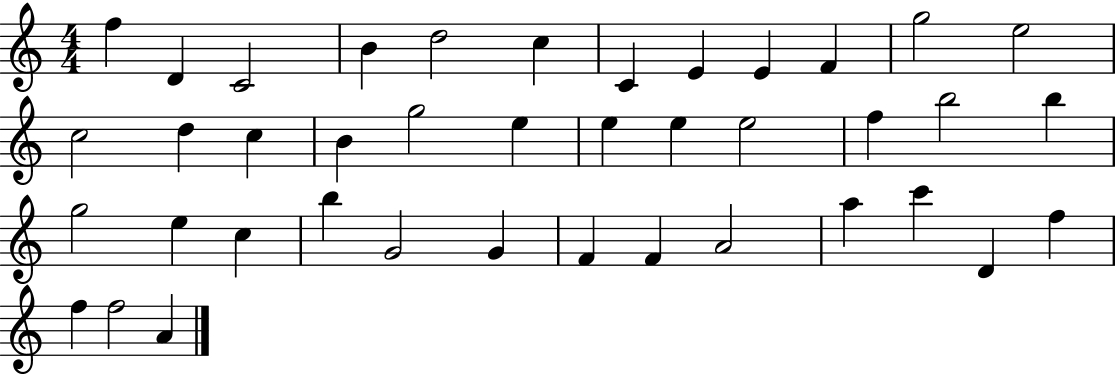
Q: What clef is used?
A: treble